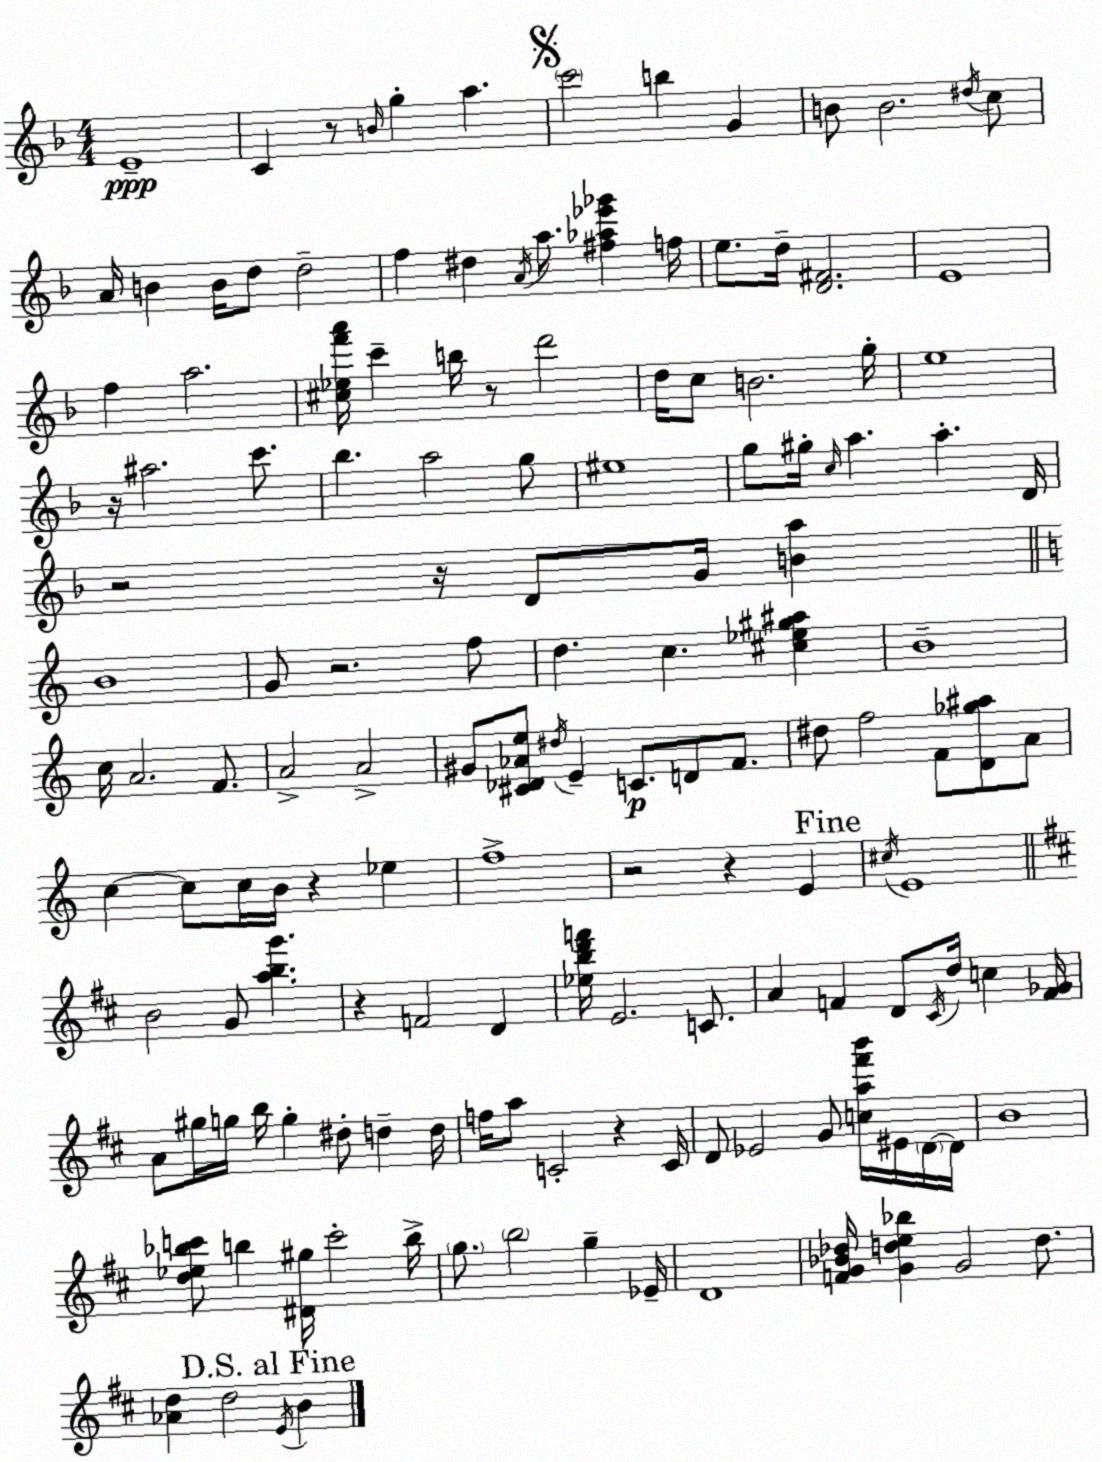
X:1
T:
M:4/4
L:1/8
K:F
!ppp!!tenuto!E8 | C2 z {=B/2} .g2 a3 !segno!| c'4 =b2 G2 | =B =B6 {/^d/2} c |
A/2 =B2 =B/2 d !tenuto!d4 | f2 ^d2 {/A/2} a3/2 [^f_a_e'_g']2 =f/2 | e3/2 !tenuto!d/2 [D^F]6 | E8 |
f2 a6 | [^c_ef'a']/2 !tenuto!=c'2 =b/2 z d'4 | d/2 c =B6 .g/2 | e8 |
z/2 ^a6 c'3/2 | b3 a4 g | ^e8 | g .^g/2 {c/2} a3 .a3 D/2 |
z4 z/2 D G/2 [=Ba]2 ||
K:C
B8 | G z6 f | d3 c3 [^c_e^g^a]2 | !tenuto!B8 |
c/2 A6 F3/2 | !accent!A4 !accent!A4 | ^G [^C_D_Ae] {/^d/2} !tenuto!E2 !p!=C3/2 =D F3/2 | ^d f4 F [=D_g^a] =A |
c2- c c/2 B/2 z2 _e2 | !accent!f8 | z4 z2 E2 "^Fine"| {/^c/2} E8 ||
K:D
B4 G [abg']3 | z2 =F4 D2 | [_ebd'=f']/2 =E6 =C3/2 | A2 =F2 D {/C/2} d/2 =c2 [=F_G]/2 |
A ^g/2 =g/2 b/2 .=g2 .^d !tenuto!=d2 =d/2 | =f/2 a .=C4 z2 =C/2 | D _E4 G [=caf'b']/2 ^E/2 D/2- D/2 | B8 |
[d_e_b=c'] =b2 [^D^g]/2 .=c'4 !accent!=b/2 | g3/2 b4 !tenuto!g2 !tenuto!_E/2 | D8 | [=FG_B_d]/2 [G=de_b]2 G4 =d3/2 |
[_Ad]2 d4 {/E/2} B2 "^D.S. al Fine"|]